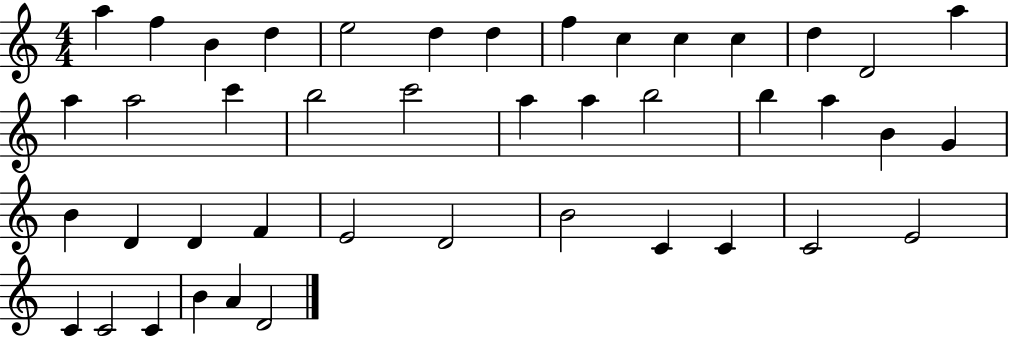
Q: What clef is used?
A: treble